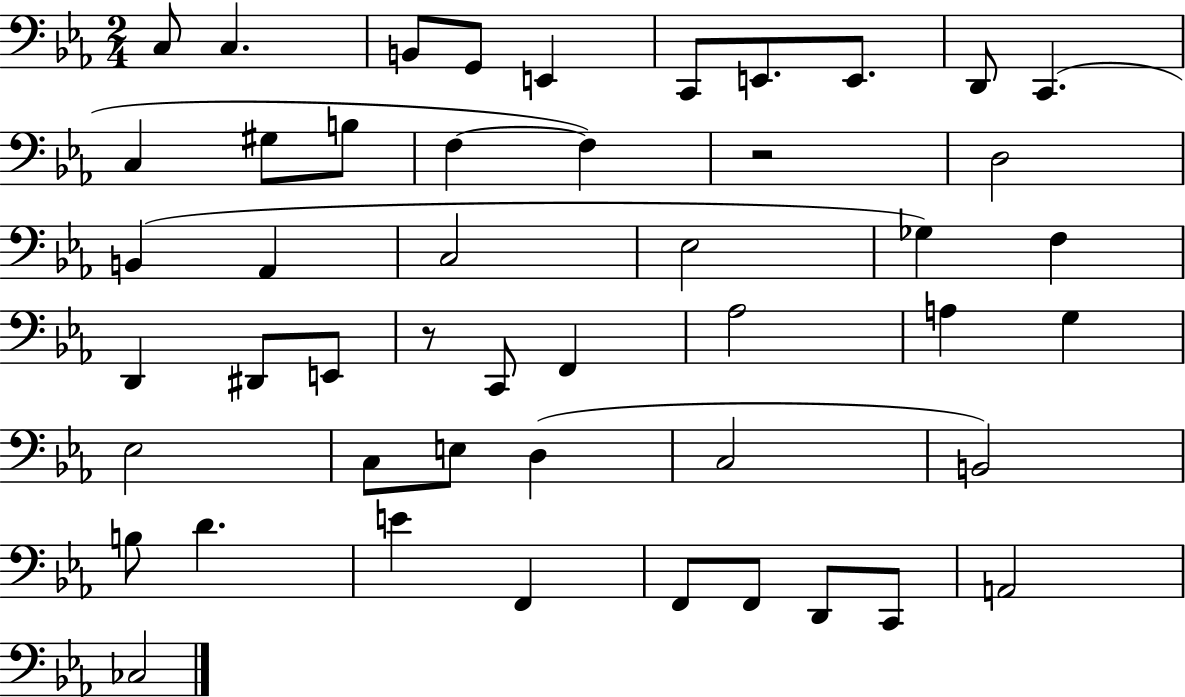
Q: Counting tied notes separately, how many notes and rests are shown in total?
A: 48